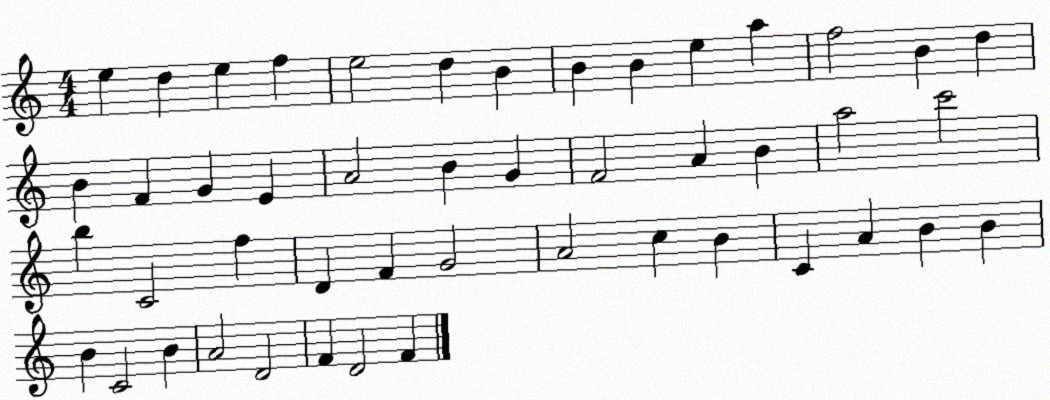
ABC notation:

X:1
T:
M:4/4
L:1/8
K:C
e2 d2 e2 f2 | e4 d2 B2 | B2 B2 e2 a2 | f4 B2 d2 |
B2 F2 G2 E2 | A4 B2 G2 | F4 A2 B2 | a4 c'4 |
b2 C4 f2 | D2 F2 G4 | A4 c2 B2 | C2 A2 B2 B2 |
B2 C4 B2 | A4 D4 | F2 D4 F2 |]